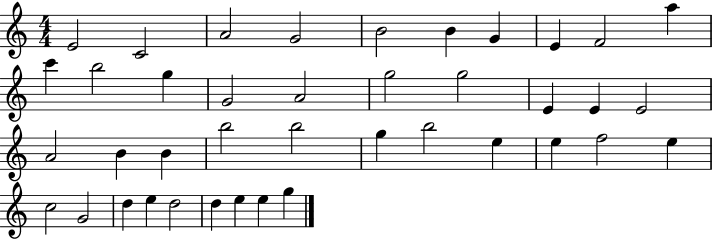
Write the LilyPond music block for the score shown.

{
  \clef treble
  \numericTimeSignature
  \time 4/4
  \key c \major
  e'2 c'2 | a'2 g'2 | b'2 b'4 g'4 | e'4 f'2 a''4 | \break c'''4 b''2 g''4 | g'2 a'2 | g''2 g''2 | e'4 e'4 e'2 | \break a'2 b'4 b'4 | b''2 b''2 | g''4 b''2 e''4 | e''4 f''2 e''4 | \break c''2 g'2 | d''4 e''4 d''2 | d''4 e''4 e''4 g''4 | \bar "|."
}